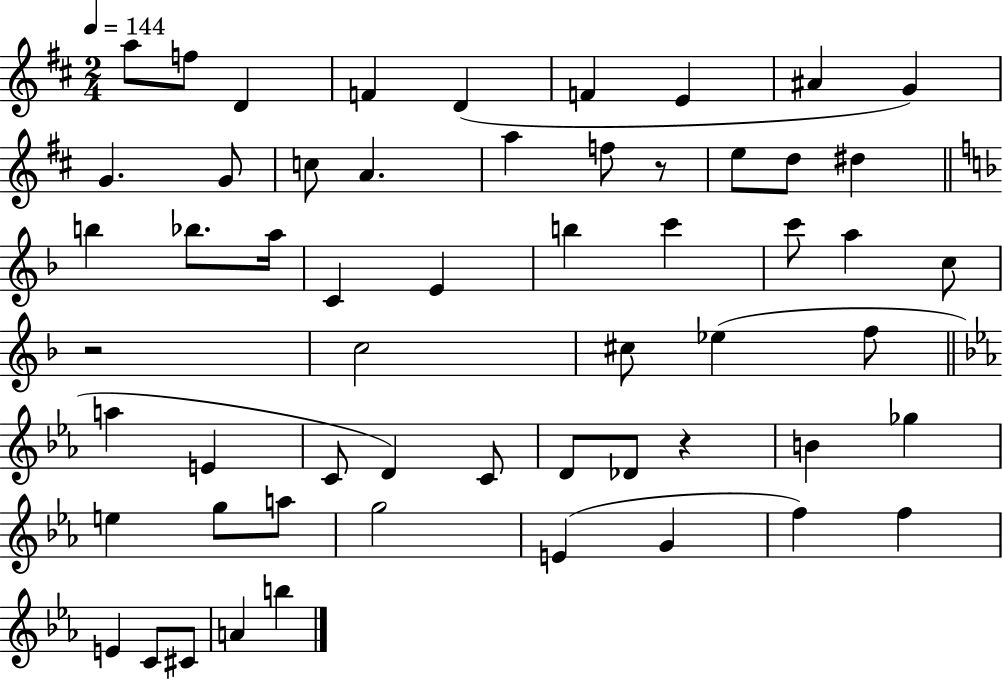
{
  \clef treble
  \numericTimeSignature
  \time 2/4
  \key d \major
  \tempo 4 = 144
  a''8 f''8 d'4 | f'4 d'4( | f'4 e'4 | ais'4 g'4) | \break g'4. g'8 | c''8 a'4. | a''4 f''8 r8 | e''8 d''8 dis''4 | \break \bar "||" \break \key f \major b''4 bes''8. a''16 | c'4 e'4 | b''4 c'''4 | c'''8 a''4 c''8 | \break r2 | c''2 | cis''8 ees''4( f''8 | \bar "||" \break \key ees \major a''4 e'4 | c'8 d'4) c'8 | d'8 des'8 r4 | b'4 ges''4 | \break e''4 g''8 a''8 | g''2 | e'4( g'4 | f''4) f''4 | \break e'4 c'8 cis'8 | a'4 b''4 | \bar "|."
}